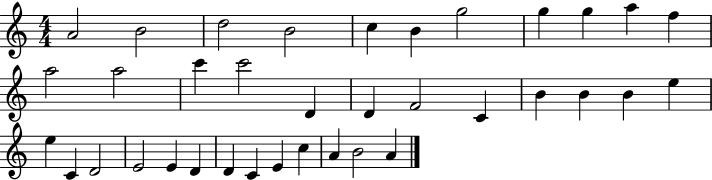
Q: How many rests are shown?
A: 0